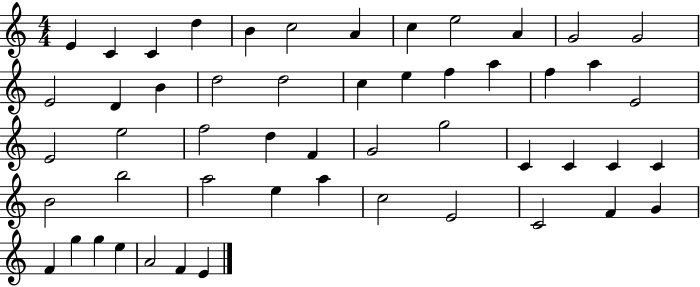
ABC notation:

X:1
T:
M:4/4
L:1/8
K:C
E2 C2 C2 d2 | B2 c4 A2 | c2 e4 A2 | G4 G4 |
E4 D2 B2 | d4 d4 | c2 e2 f2 a2 | f2 a2 E4 |
E4 e4 | f4 d2 F2 | G4 g4 | C2 C2 C2 C2 |
B4 b4 | a4 e2 a2 | c4 E4 | C4 F2 G2 |
F2 g2 g2 e2 | A4 F2 E2 |]